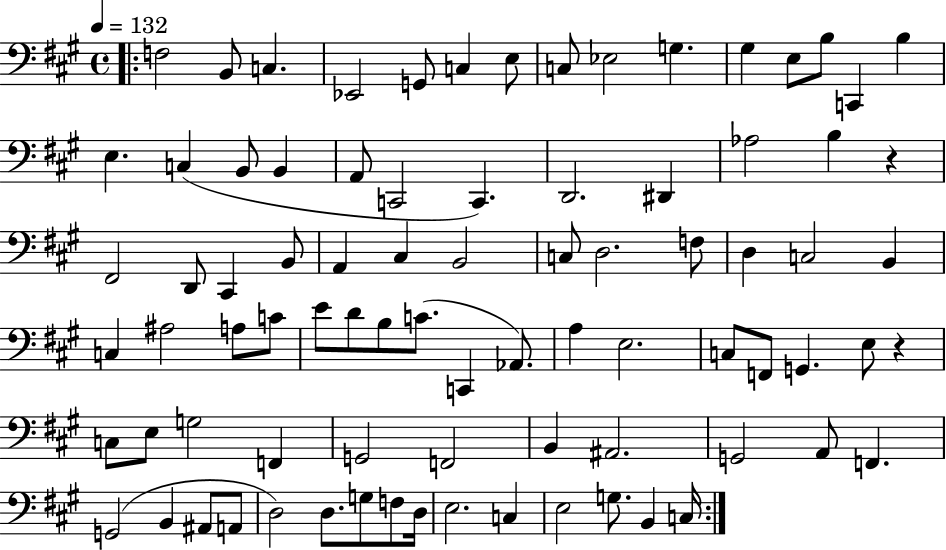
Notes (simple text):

F3/h B2/e C3/q. Eb2/h G2/e C3/q E3/e C3/e Eb3/h G3/q. G#3/q E3/e B3/e C2/q B3/q E3/q. C3/q B2/e B2/q A2/e C2/h C2/q. D2/h. D#2/q Ab3/h B3/q R/q F#2/h D2/e C#2/q B2/e A2/q C#3/q B2/h C3/e D3/h. F3/e D3/q C3/h B2/q C3/q A#3/h A3/e C4/e E4/e D4/e B3/e C4/e. C2/q Ab2/e. A3/q E3/h. C3/e F2/e G2/q. E3/e R/q C3/e E3/e G3/h F2/q G2/h F2/h B2/q A#2/h. G2/h A2/e F2/q. G2/h B2/q A#2/e A2/e D3/h D3/e. G3/e F3/e D3/s E3/h. C3/q E3/h G3/e. B2/q C3/s